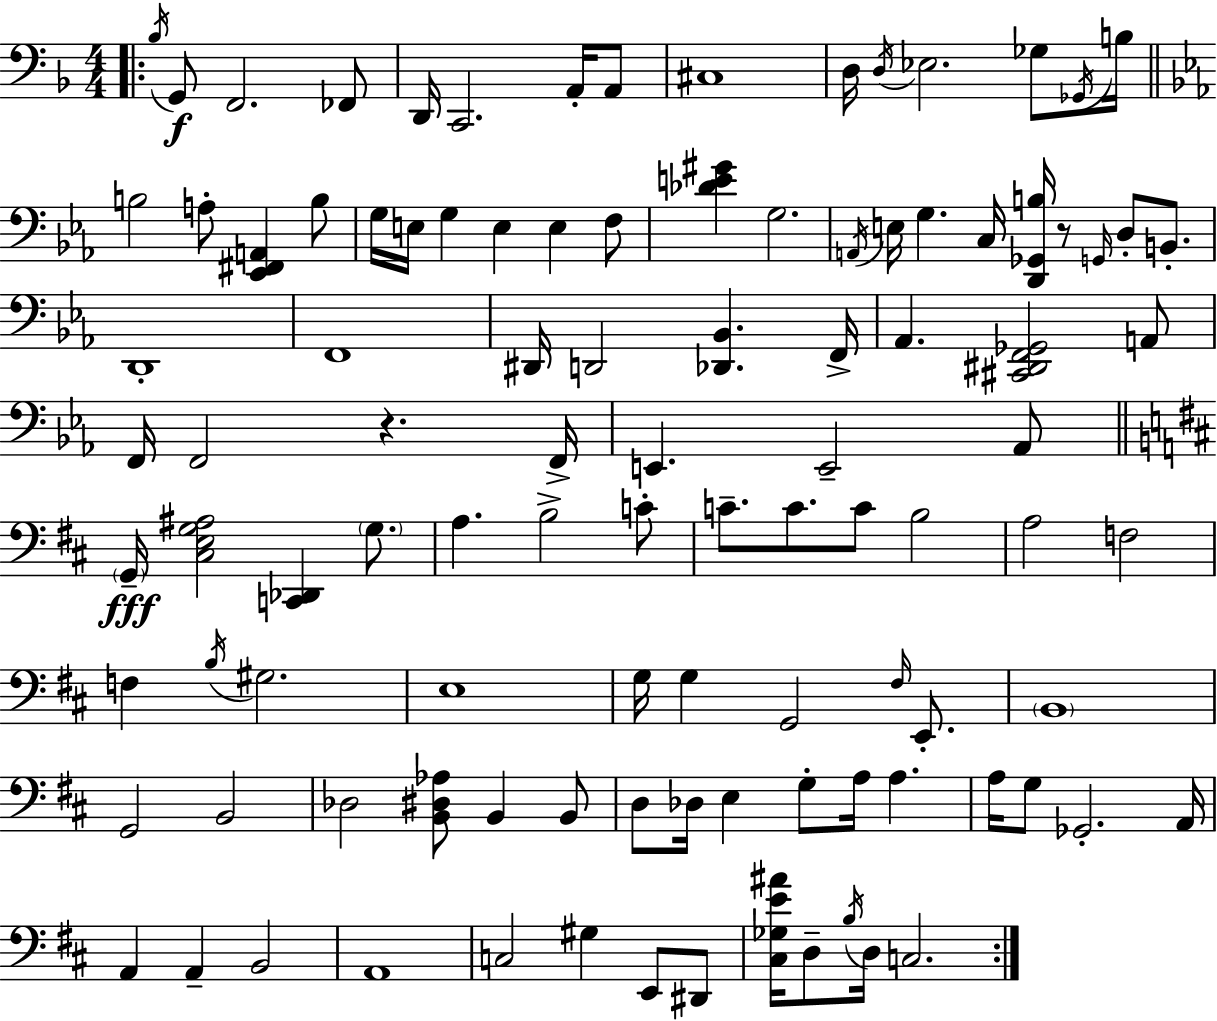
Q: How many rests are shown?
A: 2